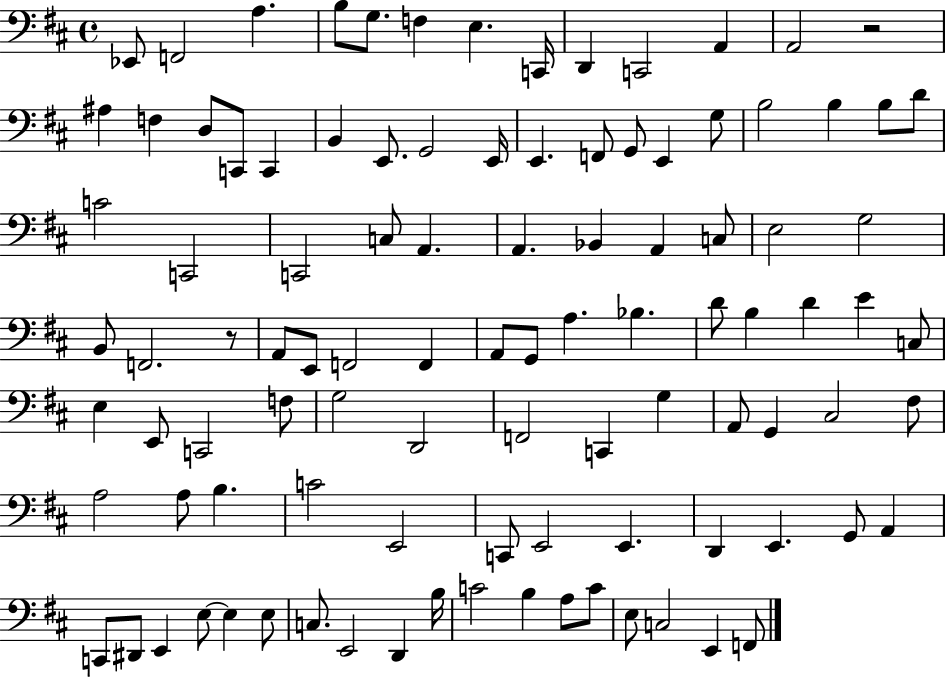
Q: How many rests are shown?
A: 2